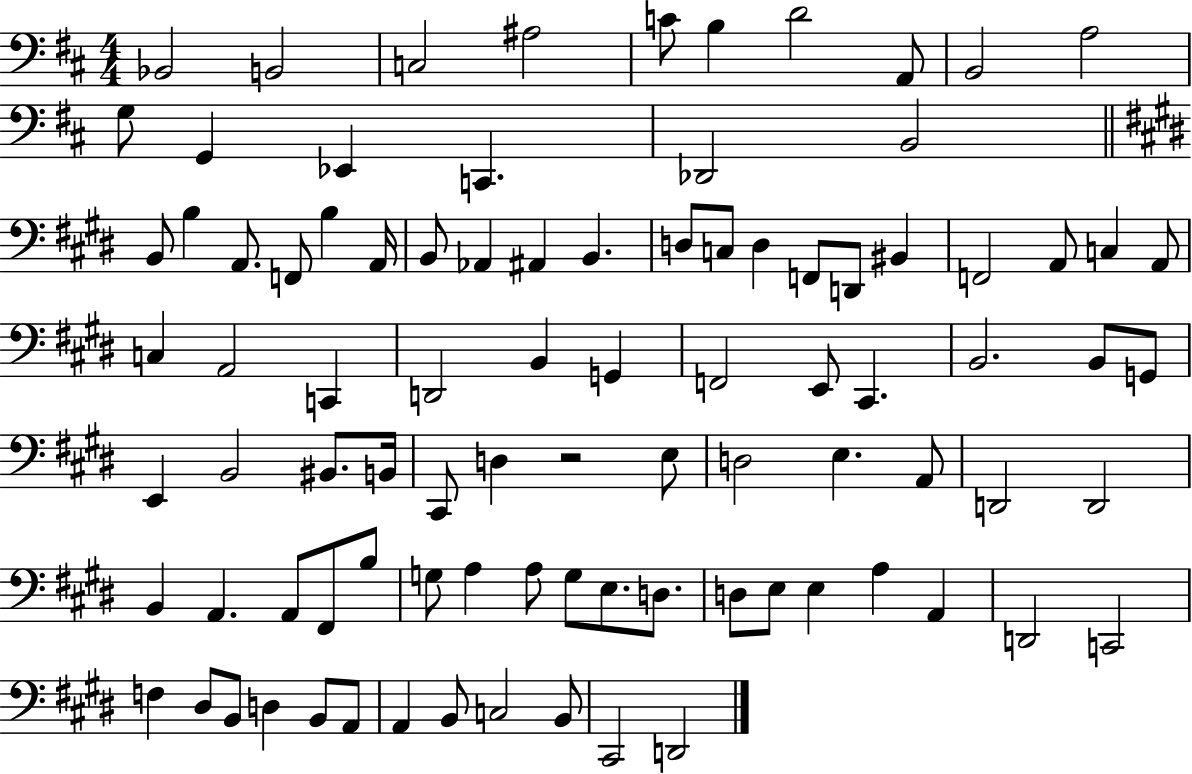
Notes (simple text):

Bb2/h B2/h C3/h A#3/h C4/e B3/q D4/h A2/e B2/h A3/h G3/e G2/q Eb2/q C2/q. Db2/h B2/h B2/e B3/q A2/e. F2/e B3/q A2/s B2/e Ab2/q A#2/q B2/q. D3/e C3/e D3/q F2/e D2/e B#2/q F2/h A2/e C3/q A2/e C3/q A2/h C2/q D2/h B2/q G2/q F2/h E2/e C#2/q. B2/h. B2/e G2/e E2/q B2/h B#2/e. B2/s C#2/e D3/q R/h E3/e D3/h E3/q. A2/e D2/h D2/h B2/q A2/q. A2/e F#2/e B3/e G3/e A3/q A3/e G3/e E3/e. D3/e. D3/e E3/e E3/q A3/q A2/q D2/h C2/h F3/q D#3/e B2/e D3/q B2/e A2/e A2/q B2/e C3/h B2/e C#2/h D2/h